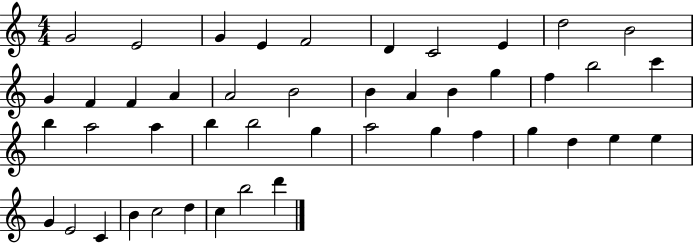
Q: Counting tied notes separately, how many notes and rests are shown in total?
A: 45